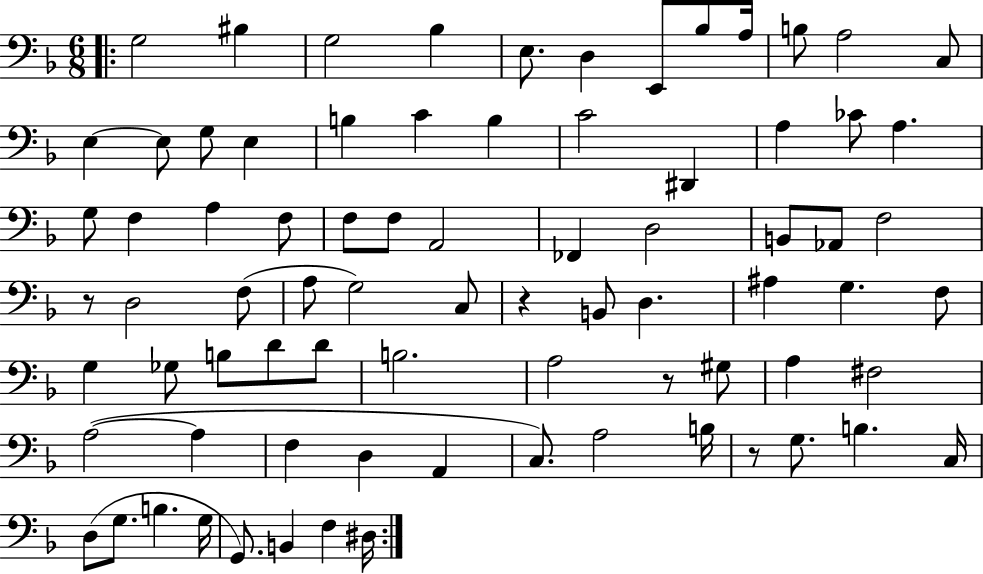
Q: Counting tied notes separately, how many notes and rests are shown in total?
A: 79